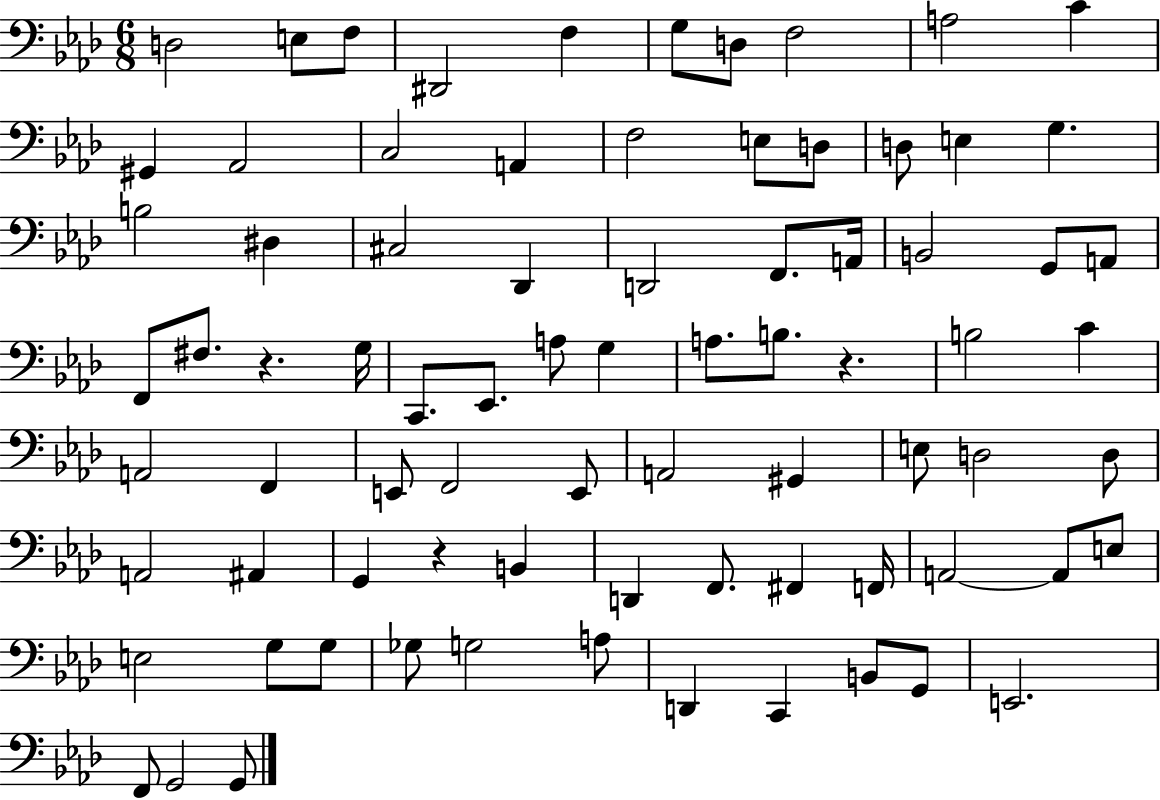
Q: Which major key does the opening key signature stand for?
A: Ab major